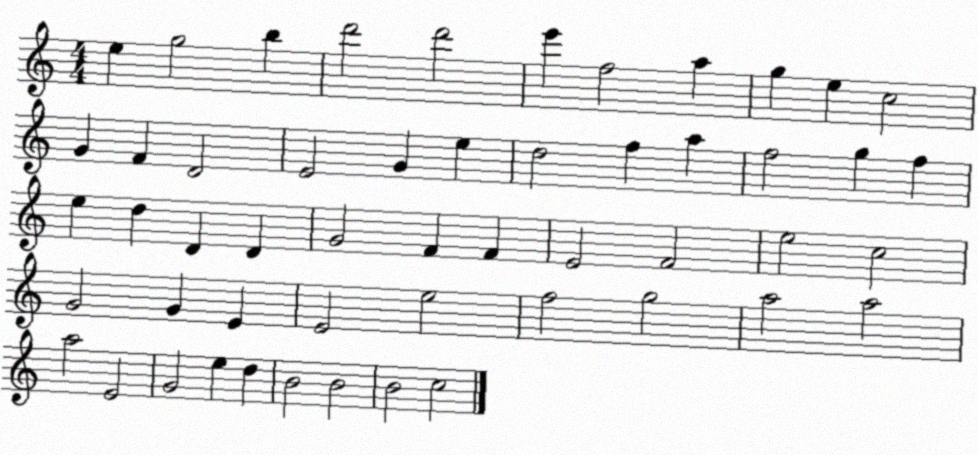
X:1
T:
M:4/4
L:1/8
K:C
e2 g4 b2 | d'4 d'4 | e'2 f4 a2 | g2 e2 c4 |
G2 F2 D4 | E4 G2 e2 | d4 f2 a2 | f4 g2 f2 |
e2 d2 D2 D2 | G4 F2 F2 | E4 F4 | e4 c4 |
G4 G2 E2 | E4 e4 | f4 g4 | a4 a4 |
a4 E4 | G4 e2 d2 | B4 B4 | B4 c4 |]